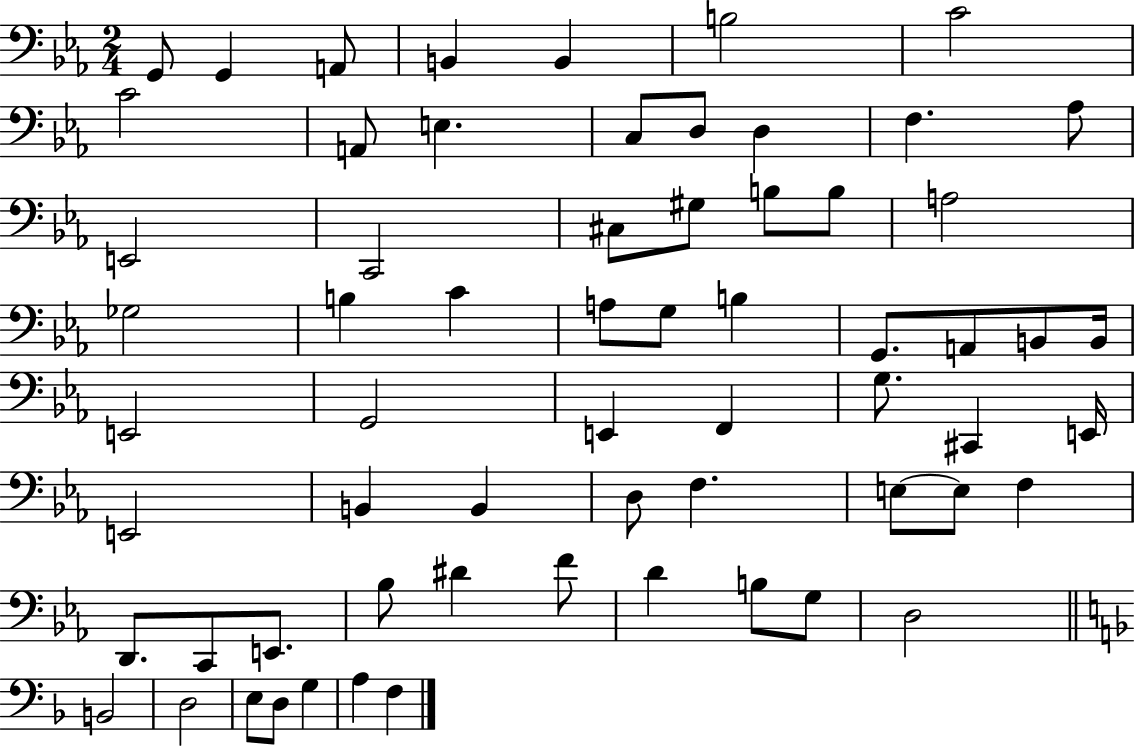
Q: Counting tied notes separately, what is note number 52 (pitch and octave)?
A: D#4